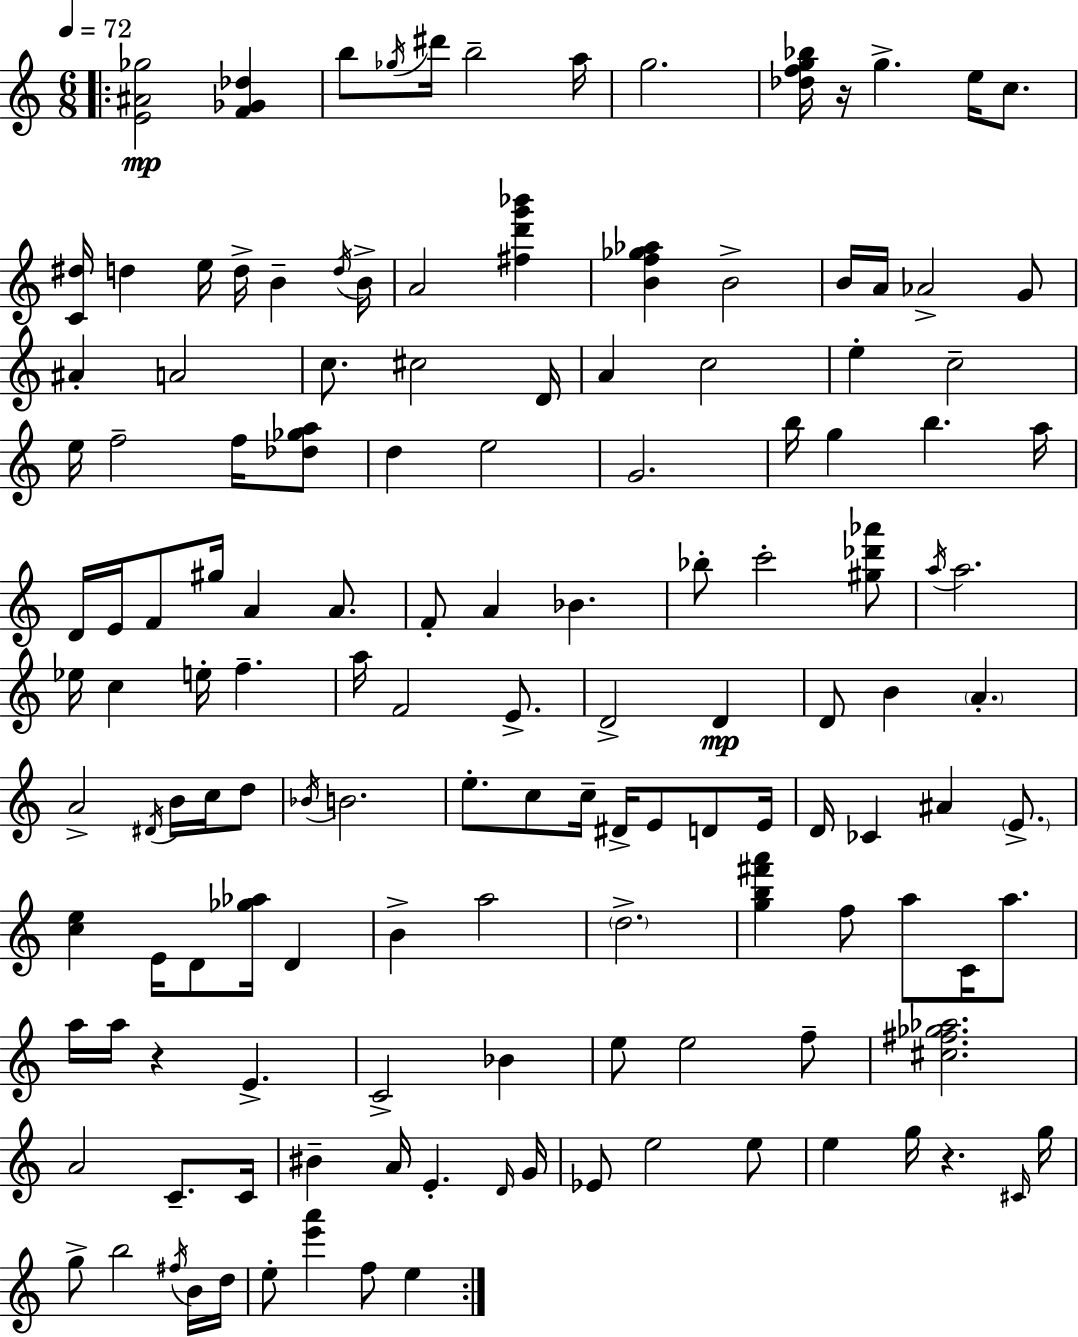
X:1
T:
M:6/8
L:1/8
Q:1/4=72
K:Am
|: !mp![E^A_g]4 [F_G_d]2 | b {/_g/2} ^d'/2 !tenuto!b4 a/2 | g6 | [_dfg_b]/2 z/2 !accent!g3 e/2 c3/2 |
[C^d]/2 =d2 e/2 !accent!=d/2 !tenuto!B2 {/=d/2} !accent!B/2 | A4 [^fd'g'_b']2 | [Bf_g_a]2 !accent!B4 | B/2 A/2 !accent!_A4 G |
.^A2 =A4 | c3/2 ^c4 D/2 | A2 c4 | .e2 !tenuto!c4 |
e/2 !tenuto!f4 f/2 [_d_ga] | d2 e4 | G6 | b/2 g2 b3 a/2 |
D/2 E/2 F ^g/2 A2 A3/2 | .F A2 _B3 | ._b .c'4 [^g_d'_a'] | {/a/2} a6 |
_e/2 c2 .=e/2 !tenuto!f3 | a/2 F4 !accent!E3/2 | !accent!D4 !mp!D2 | D B2 .A3 |
!accent!A4 {/^D/2} B/2 c/2 =d | {/_B/2} =B6 | .e3/2 c !tenuto!c/2 !accent!^D/2 E =D E/2 | D/2 _C2 ^A2 !accent!E3/2 |
[ce]2 E/2 D [_g_a]/2 D2 | !accent!B2 a4 | !accent!d6 | [gb^f'a']2 =f a C/2 a3/2 |
a/2 a/2 z2 !accent!E3 | !accent!C4 _B2 | e e4 !tenuto!f | [^c^f_g_a]6 |
A4 !tenuto!C3/2 C/2 | !tenuto!^B2 A/2 .E3 {D/2} G/2 | _E =e4 =e | e2 g/2 z3 {^C/2} g/2 |
!accent!g b4 {/^f/2} B/2 d/2 | .e [e'a']2 f e2 :|